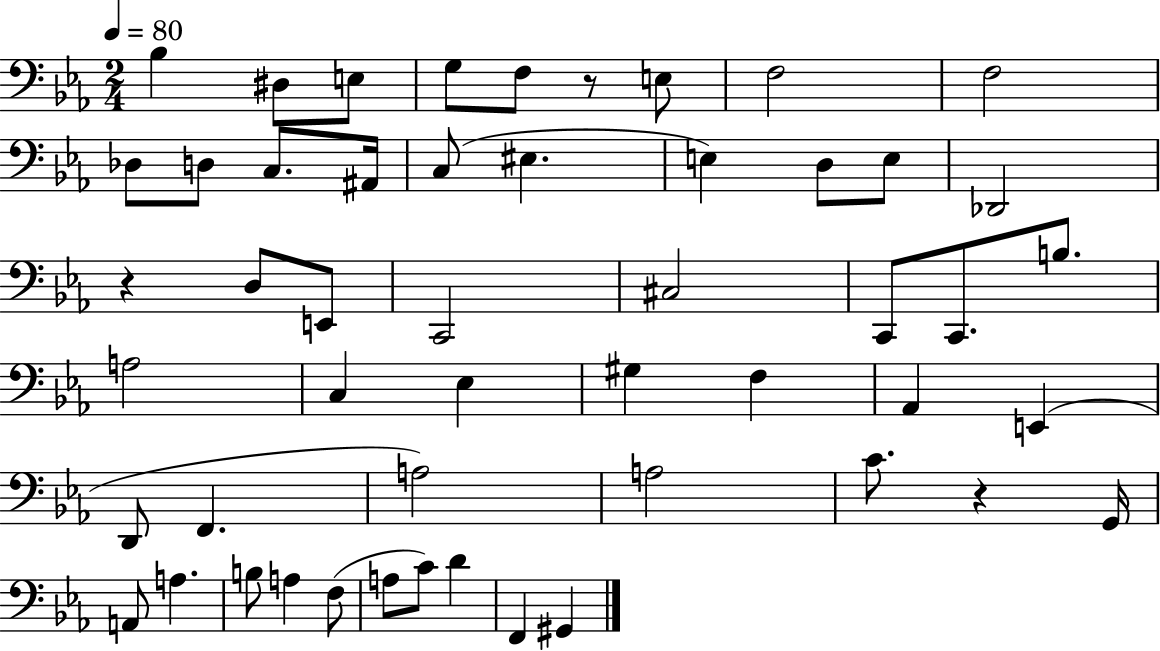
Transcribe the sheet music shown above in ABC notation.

X:1
T:
M:2/4
L:1/8
Q:1/4=80
K:Eb clef=bass
B,2 ^D, =E, | G, F, z =E, | F,4 | F,4 |
_D, =D, C,3/2 ^A,,/2 | (C, ^E,3 | =E,2) D, =E, | _D,,4 |
z2 D, =E,, | C,,4 | ^C,4 | C,, C,,3/2 =B,3/2 |
=A,4 | C,2 E,2 | ^G,2 F,2 | A,,2 (=E,,2 |
D,, F,,3 | =A,4) | =A,4 | C3/2 z2 G,,/2 |
=A,, =A,3 | =B, =A,2 (F, | =A, C) D2 | F,,2 ^G,,2 |]